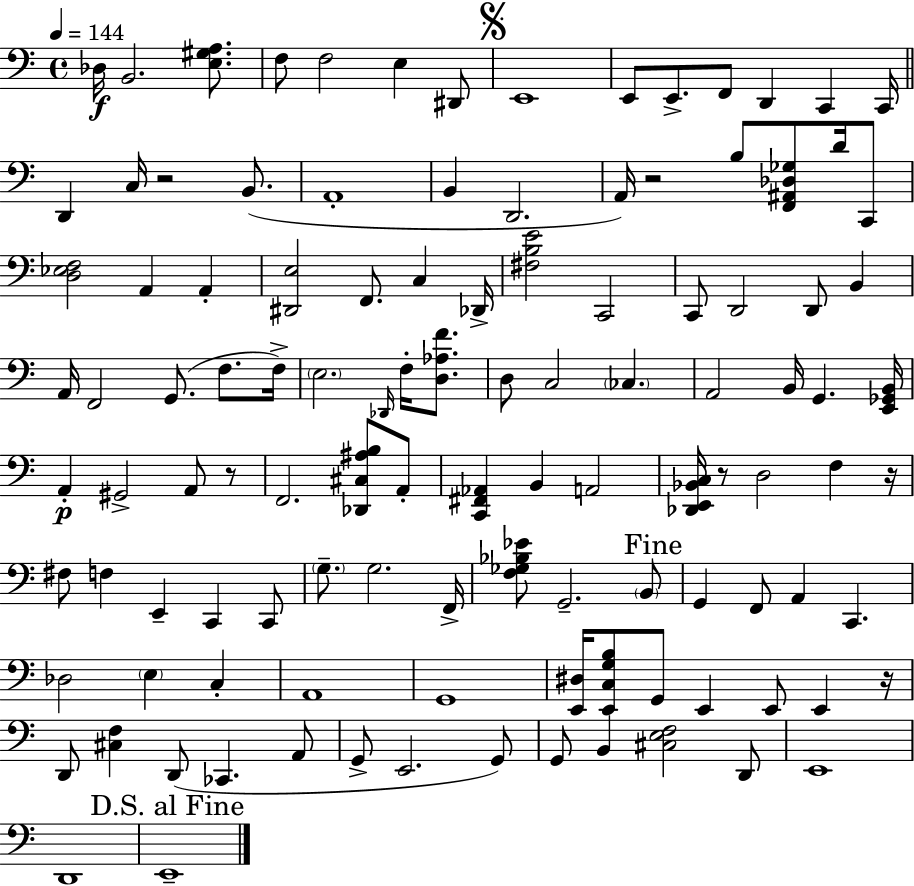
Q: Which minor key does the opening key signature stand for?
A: A minor